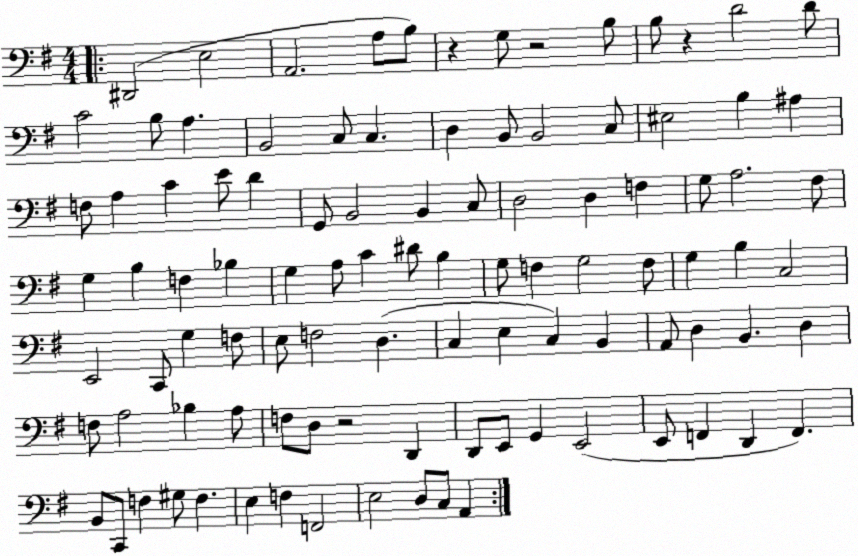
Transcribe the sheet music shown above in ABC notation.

X:1
T:
M:4/4
L:1/8
K:G clef=bass
|: (^D,,4 E,4 | A,,6 A, B,) | z2 G, z4 B, | B, z2 D4 D |
C4 B, A,3 | B,,4 C, C,3 | D,2 B,, B,,4 C, | ^E,4 B,2 ^A,2 |
=F, A,2 C2 E D2 | G,, B,,4 B,,2 C, | D,4 D,2 =F,2 | G, A,6 F, |
G,2 B,2 =F,2 _B,2 | G,2 A, C2 ^D B,2 | G, =F,2 G,4 =F, | G,2 B,2 C,4 |
E,,4 C,, G,2 =F, | E, =F,4 (D,3 | C,2 E,2 C,2) B,,2 | A,, D,2 B,,3 D,2 |
=F, A,4 _B,2 A, | =F, D, z4 D,,2 | D,, E,, G,,2 (E,,4 | E,, =F,,2 D,,2 =F,,3) |
B,, C,, =F,2 ^G, =F,3 | E,2 =F,2 =F,,4 | E,4 D, C, A,,2 :|